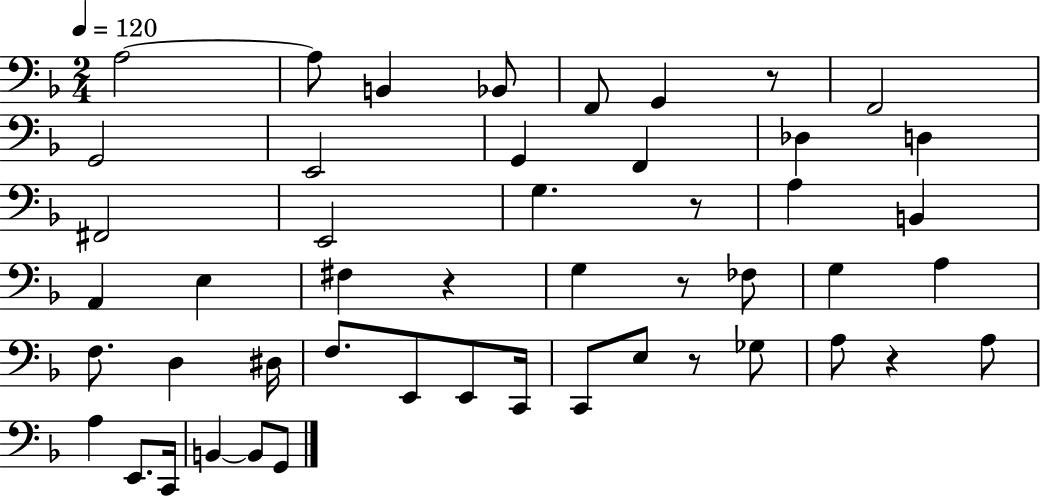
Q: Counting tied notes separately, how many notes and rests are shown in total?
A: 49